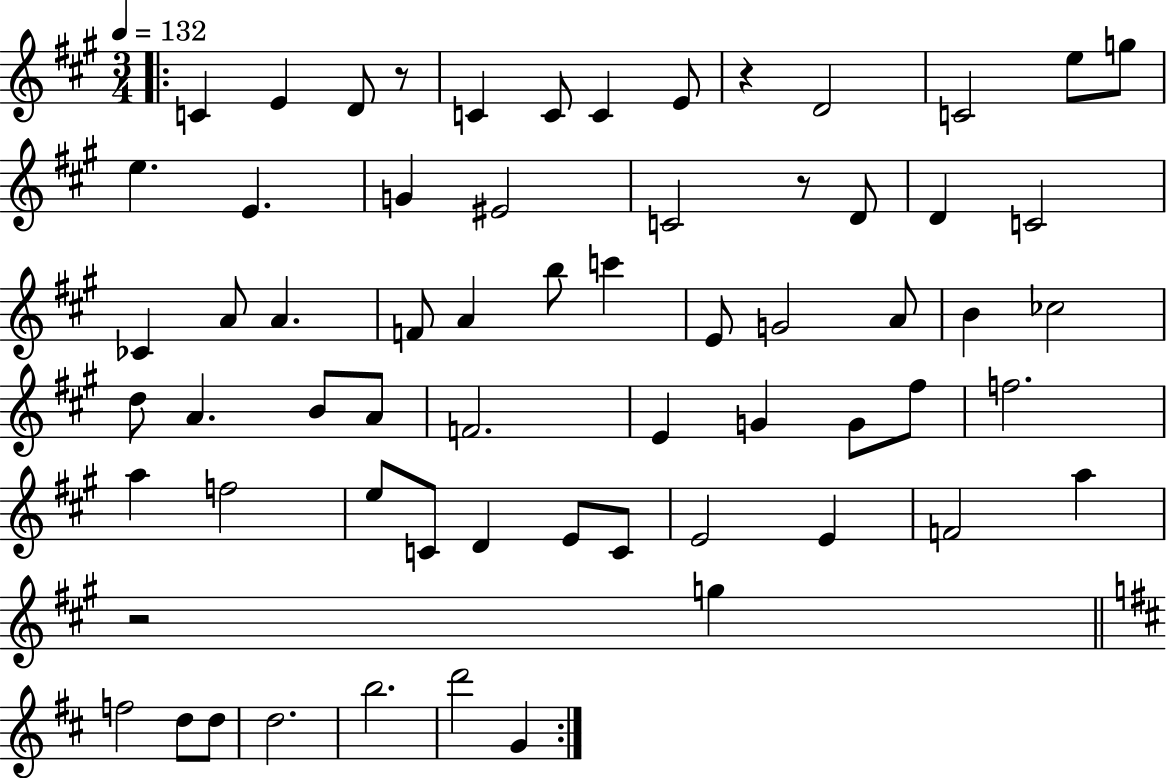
X:1
T:
M:3/4
L:1/8
Q:1/4=132
K:A
|: =C2 E2 D z | =C2 =C =C2 E | z2 D4 | =C4 e =g |
e3 E3 | =G2 ^E4 | =C4 z D | D2 =C4 |
_C2 A A3 | =F A2 b =c'2 | E =G4 A | B2 _c4 |
d A3 B A | =F6 | E2 =G2 =G f | =f6 |
a2 =f4 | e =C D2 E =C | E4 E2 | =F4 a2 |
z4 =g2 ||
K:D
=f4 d d | d6 | b6 | d'4 G2 :|